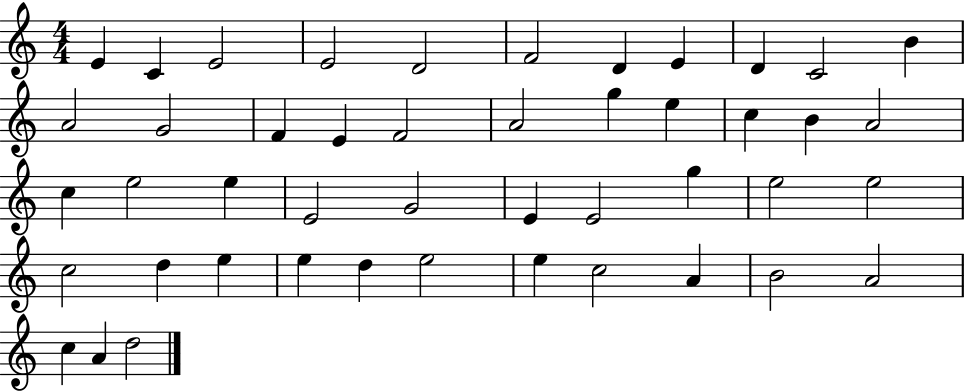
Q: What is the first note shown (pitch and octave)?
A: E4